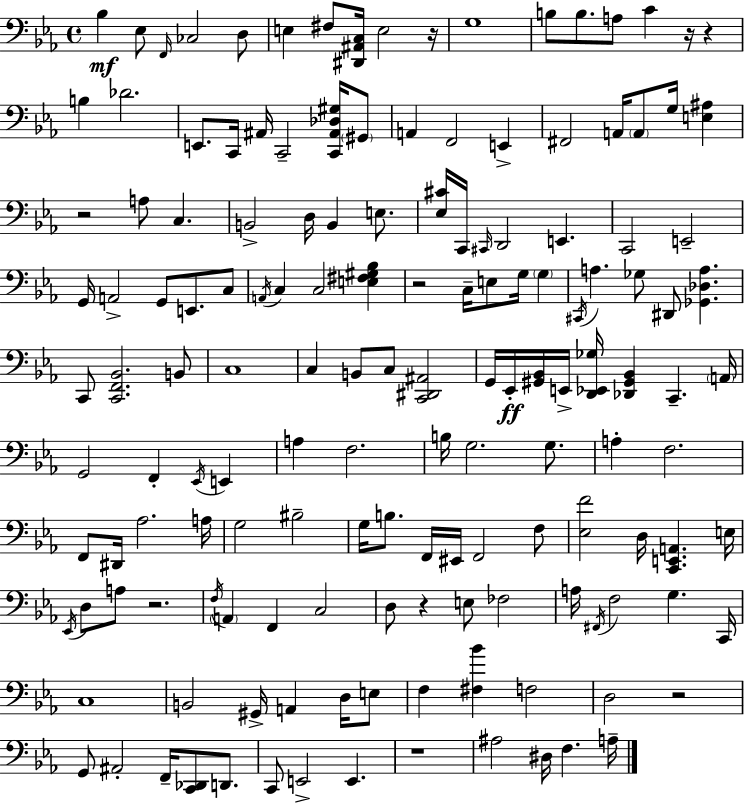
{
  \clef bass
  \time 4/4
  \defaultTimeSignature
  \key c \minor
  bes4\mf ees8 \grace { f,16 } ces2 d8 | e4 fis8 <dis, ais, c>16 e2 r16 | g1 | b8 b8. a8 c'4 r16 r4 | \break b4 des'2. | e,8. c,16 ais,16 c,2-- <c, ais, des gis>16 \parenthesize gis,8 | a,4 f,2 e,4-> | fis,2 a,16 \parenthesize a,8 g16 <e ais>4 | \break r2 a8 c4. | b,2-> d16 b,4 e8. | <ees cis'>16 c,16 \grace { cis,16 } d,2 e,4. | c,2 e,2-- | \break g,16 a,2-> g,8 e,8. c8 | \acciaccatura { a,16 } c4 c2 <e fis gis bes>4 | r2 c16-- e8 g16 \parenthesize g4 | \acciaccatura { cis,16 } a4. ges8 dis,8 <ges, des a>4. | \break c,8 <c, f, bes,>2. b,8 | c1 | c4 b,8 c8 <c, dis, ais,>2 | g,16 ees,16-.\ff <gis, bes,>16 e,16-> <d, ees, ges>16 <des, gis, bes,>4 c,4.-- \parenthesize a,16 | \break g,2 f,4-. \acciaccatura { ees,16 } e,4 | a4 f2. | b16 g2. g8. | a4-. f2. | \break f,8 dis,16 aes2. a16 | g2 bis2-- | g16 b8. f,16 eis,16 f,2 f8 | <ees f'>2 d16 <c, e, a,>4. e16 | \break \acciaccatura { ees,16 } d8 a8 r2. | \acciaccatura { f16 } \parenthesize a,4 f,4 c2 | d8 r4 e8 fes2 | a16 \acciaccatura { fis,16 } f2 g4. c,16 | \break c1 | b,2 gis,16-> a,4 d16 e8 | f4 <fis bes'>4 f2 | d2 r2 | \break g,8 ais,2-. f,16-- <c, des,>8 d,8. | c,8 e,2-> e,4. | r1 | ais2 dis16 f4. a16-- | \break \bar "|."
}